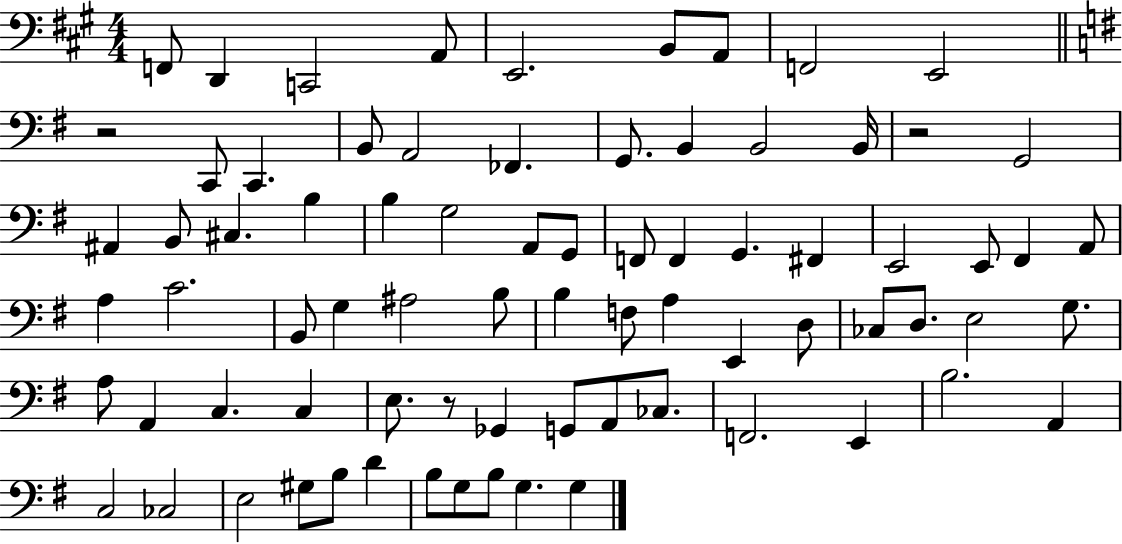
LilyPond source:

{
  \clef bass
  \numericTimeSignature
  \time 4/4
  \key a \major
  f,8 d,4 c,2 a,8 | e,2. b,8 a,8 | f,2 e,2 | \bar "||" \break \key g \major r2 c,8 c,4. | b,8 a,2 fes,4. | g,8. b,4 b,2 b,16 | r2 g,2 | \break ais,4 b,8 cis4. b4 | b4 g2 a,8 g,8 | f,8 f,4 g,4. fis,4 | e,2 e,8 fis,4 a,8 | \break a4 c'2. | b,8 g4 ais2 b8 | b4 f8 a4 e,4 d8 | ces8 d8. e2 g8. | \break a8 a,4 c4. c4 | e8. r8 ges,4 g,8 a,8 ces8. | f,2. e,4 | b2. a,4 | \break c2 ces2 | e2 gis8 b8 d'4 | b8 g8 b8 g4. g4 | \bar "|."
}